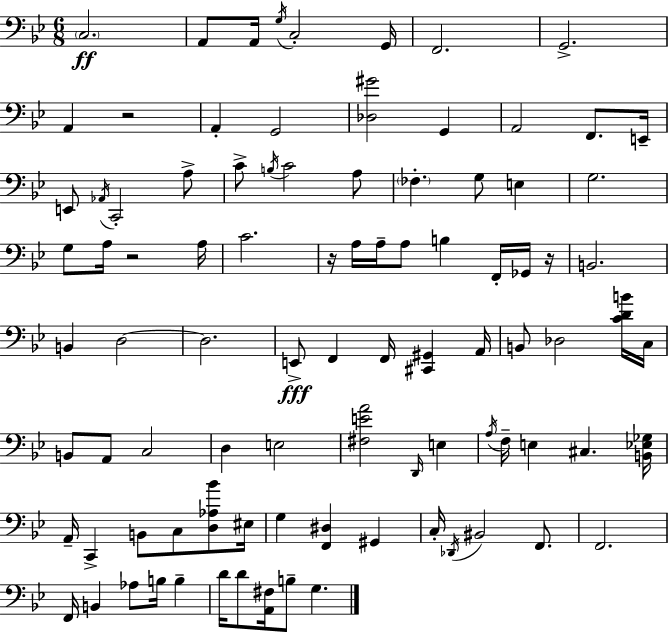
X:1
T:
M:6/8
L:1/8
K:Gm clef=bass
!ff!C,6 | A,, A,,/2 {/G,/2} .C,4 G,,/2 | F,,6 | !accent!G,,6 |
A,,2 z4 | .A,,2 G,,4 | [_D,^G]4 =G,,2 | A,,4 F,,3/2 !tenuto!=E,,/2 |
=E,, {/_A,,/2} .C,,4 !accent!=A, | !accent!C {/=B,/2} C4 A, | ._F,3 G, =E,2 | G,6 |
G, A,/2 z4 A,/2 | C6 | z/2 A,/2 !tenuto!A,/2 A, =B,2 .F,,/2 _G,,/2 z/2 | =B,,6 |
=B,,2 D,4- | D,6 | !fff!!accent!=E,, F,,2 F,,/2 [^C,,^G,,]2 A,,/2 | =B,, _D,4 [C=D=B]/2 C,/2 |
=B,, A,, C,4 | D,2 =E,4 | [^F,=EA]4 {D,,/2} =E,2 | {/A,/2} !tenuto!F,/2 =E,2 ^C,3 [=B,,_E,_G,]/2 |
!tenuto!A,,/2 !accent!C,,2 =B,, C, [D,_A,_B] ^E,/2 | G,2 [F,,^D,]2 ^G,,2 | .C,/2 {/_D,,/2} ^B,,4 F,,3/2 | F,,6 |
F,,/2 =B,,2 _A, =B,/2 !tenuto!=B,2 | D/2 D [A,,^F,]/2 !tenuto!=B, G,3 |]